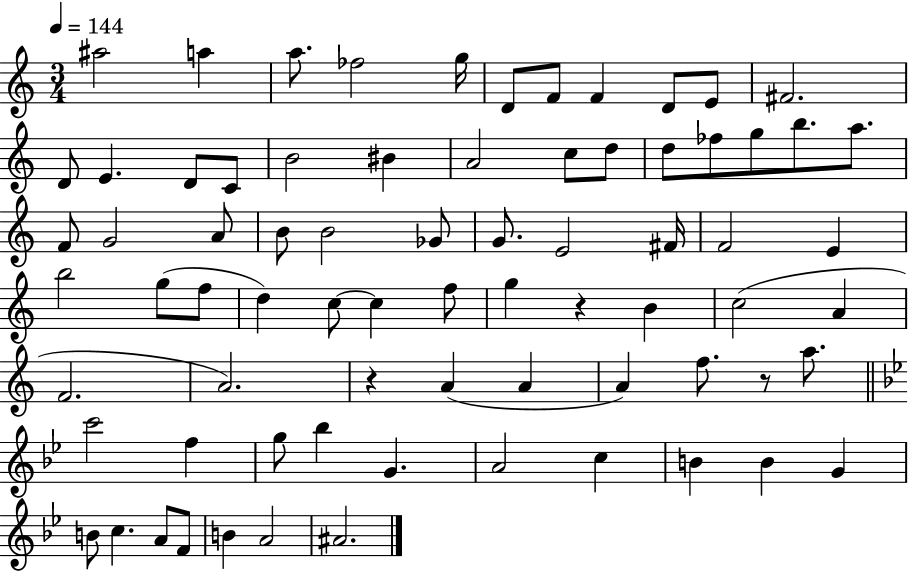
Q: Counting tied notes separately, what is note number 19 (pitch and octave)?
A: C5